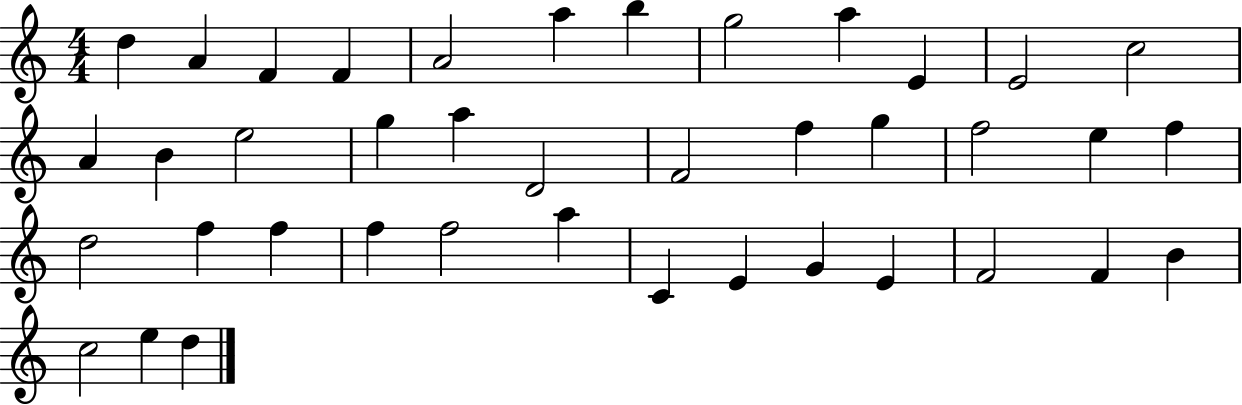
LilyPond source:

{
  \clef treble
  \numericTimeSignature
  \time 4/4
  \key c \major
  d''4 a'4 f'4 f'4 | a'2 a''4 b''4 | g''2 a''4 e'4 | e'2 c''2 | \break a'4 b'4 e''2 | g''4 a''4 d'2 | f'2 f''4 g''4 | f''2 e''4 f''4 | \break d''2 f''4 f''4 | f''4 f''2 a''4 | c'4 e'4 g'4 e'4 | f'2 f'4 b'4 | \break c''2 e''4 d''4 | \bar "|."
}